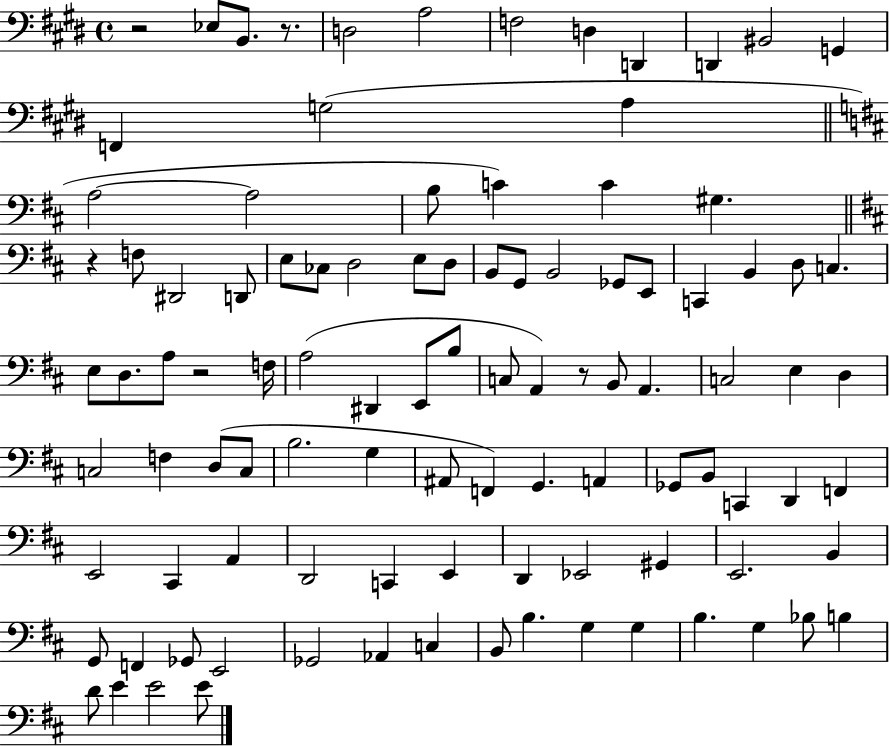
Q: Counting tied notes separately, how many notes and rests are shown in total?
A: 101